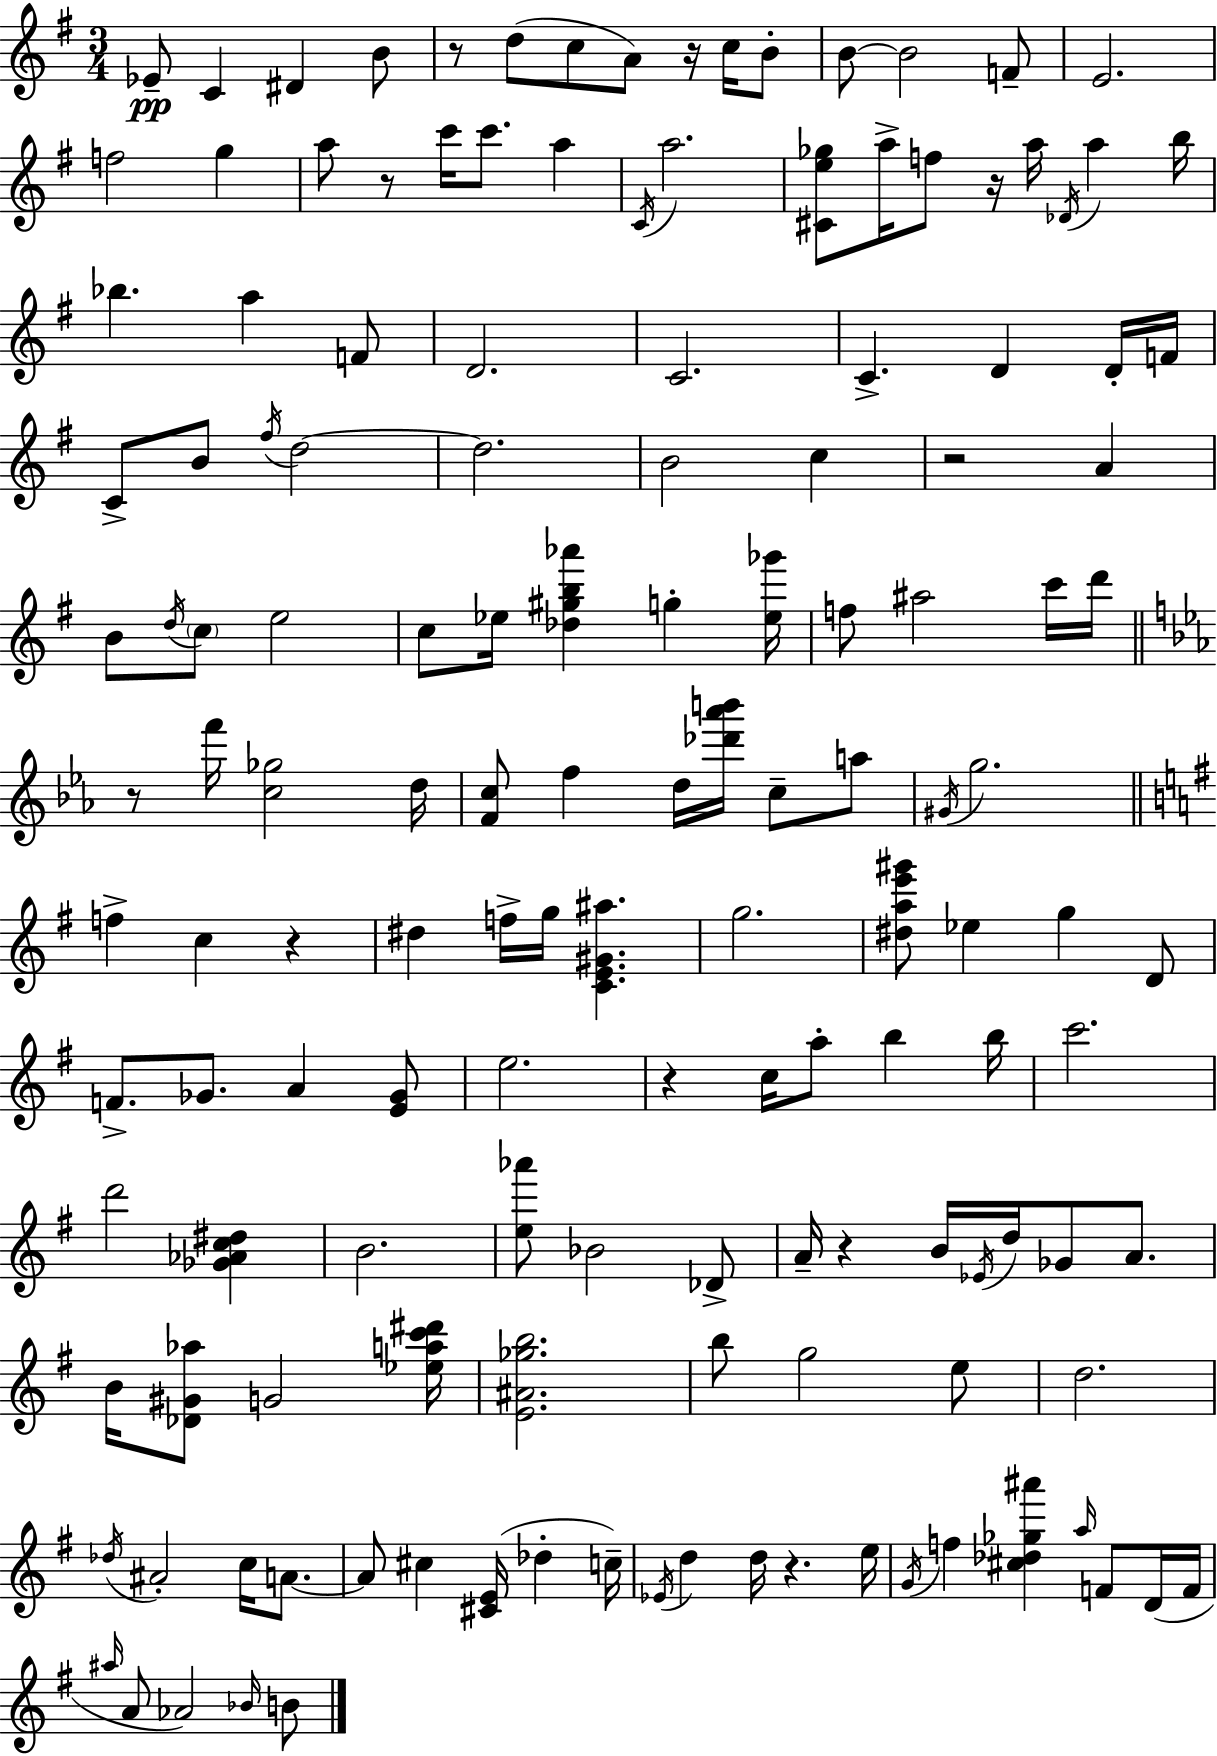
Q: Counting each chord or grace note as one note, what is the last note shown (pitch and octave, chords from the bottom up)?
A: B4